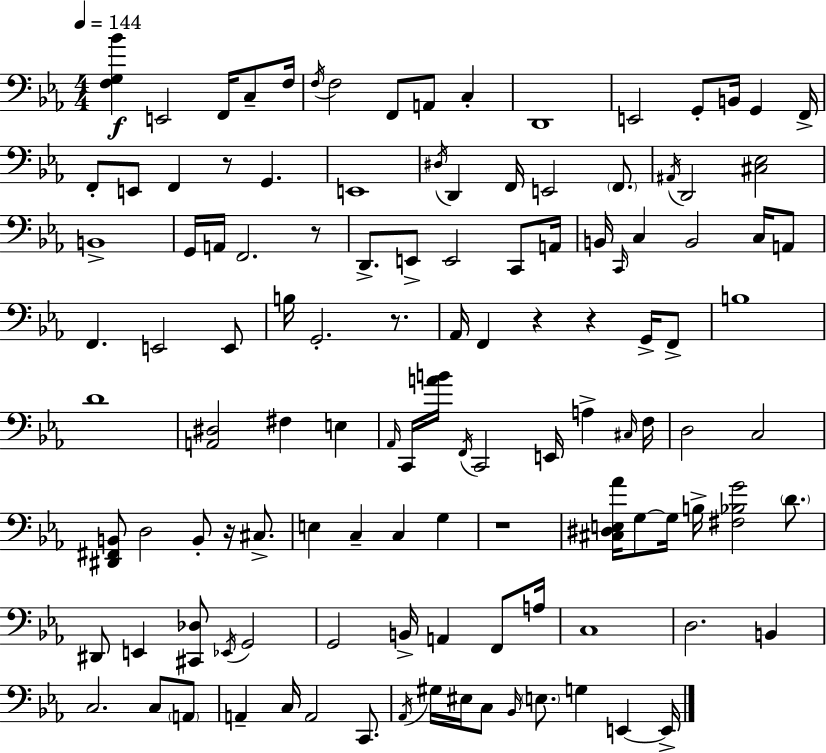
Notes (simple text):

[F3,G3,Bb4]/q E2/h F2/s C3/e F3/s {F3/s} F3/h F2/e A2/e C3/q D2/w E2/h G2/e B2/s G2/q F2/s F2/e E2/e F2/q R/e G2/q. E2/w {D#3/s} D2/q F2/s E2/h F2/e. {A#2/s} D2/h [C#3,Eb3]/h B2/w G2/s A2/s F2/h. R/e D2/e. E2/e E2/h C2/e A2/s B2/s {C2/s} C3/q B2/h C3/s A2/e F2/q. E2/h E2/e B3/s G2/h. R/e. Ab2/s F2/q R/q R/q G2/s F2/e B3/w D4/w [A2,D#3]/h F#3/q E3/q {Ab2/s} C2/s [A4,B4]/s {F2/s} C2/h E2/s A3/q {C#3/s} F3/s D3/h C3/h [D#2,F#2,B2]/e D3/h B2/e R/s C#3/e. E3/q C3/q C3/q G3/q R/w [C#3,D#3,E3,Ab4]/s G3/e G3/s B3/s [F#3,Bb3,G4]/h D4/e. D#2/e E2/q [C#2,Db3]/e {Eb2/s} G2/h G2/h B2/s A2/q F2/e A3/s C3/w D3/h. B2/q C3/h. C3/e A2/e A2/q C3/s A2/h C2/e. {Ab2/s} G#3/s E#3/s C3/e {Bb2/s} E3/e. G3/q E2/q E2/s